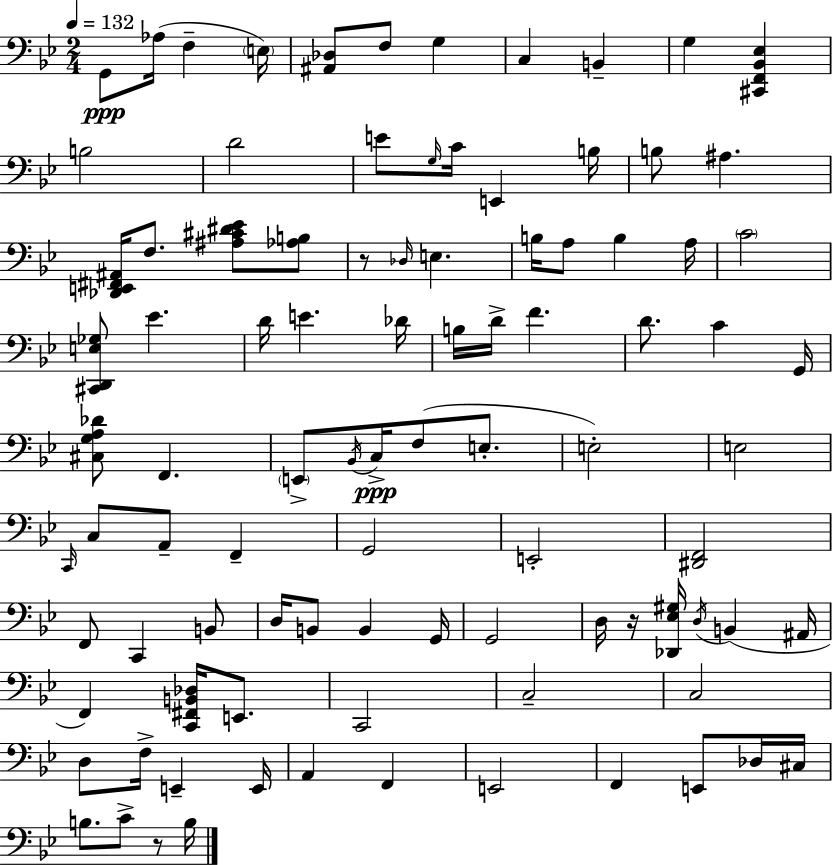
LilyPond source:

{
  \clef bass
  \numericTimeSignature
  \time 2/4
  \key g \minor
  \tempo 4 = 132
  g,8\ppp aes16( f4-- \parenthesize e16) | <ais, des>8 f8 g4 | c4 b,4-- | g4 <cis, f, bes, ees>4 | \break b2 | d'2 | e'8 \grace { g16 } c'16 e,4 b16 | b8 ais4. | \break <des, e, fis, ais,>16 f8. <ais cis' dis' ees'>8 <aes b>8 | r8 \grace { des16 } e4. | b16 a8 b4 a16 | \parenthesize c'2 | \break <cis, d, e ges>8 ees'4. | d'16 e'4. des'16 | b16 d'16-> f'4. | d'8. c'4 g,16 | \break <cis g a des'>8 f,4. | \parenthesize e,8-> \acciaccatura { bes,16 } c16->\ppp f8( e8.-. | e2-.) | e2 | \break \grace { c,16 } c8 a,8-- f,4-- | g,2 | e,2-. | <dis, f,>2 | \break f,8 c,4 b,8 | d16 b,8 b,4 g,16 | g,2 | d16 r16 <des, ees gis>16 \acciaccatura { d16 }( b,4 ais,16 | \break f,4) <c, fis, b, des>16 e,8. | c,2 | c2-- | c2 | \break d8 f16-> e,4-- e,16 | a,4 f,4 | e,2 | f,4 e,8 des16 cis16 | \break b8. c'8-> r8 b16 | \bar "|."
}